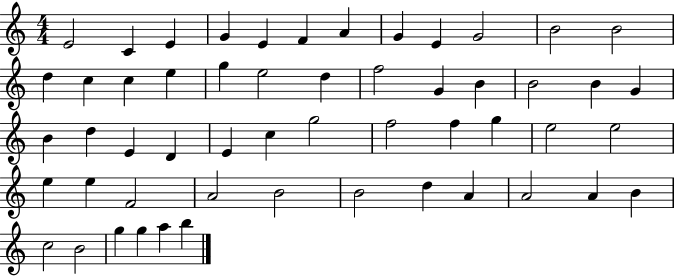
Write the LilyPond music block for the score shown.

{
  \clef treble
  \numericTimeSignature
  \time 4/4
  \key c \major
  e'2 c'4 e'4 | g'4 e'4 f'4 a'4 | g'4 e'4 g'2 | b'2 b'2 | \break d''4 c''4 c''4 e''4 | g''4 e''2 d''4 | f''2 g'4 b'4 | b'2 b'4 g'4 | \break b'4 d''4 e'4 d'4 | e'4 c''4 g''2 | f''2 f''4 g''4 | e''2 e''2 | \break e''4 e''4 f'2 | a'2 b'2 | b'2 d''4 a'4 | a'2 a'4 b'4 | \break c''2 b'2 | g''4 g''4 a''4 b''4 | \bar "|."
}